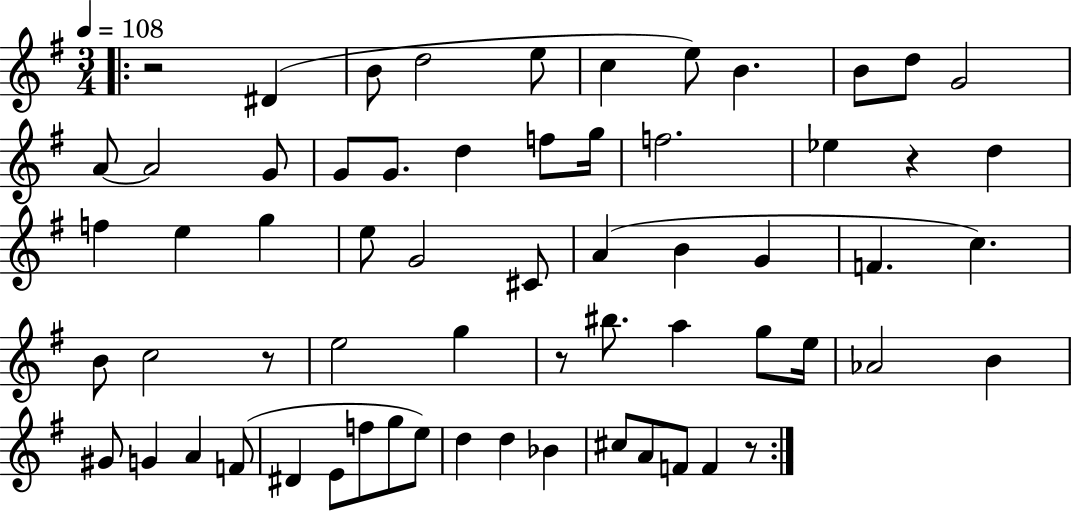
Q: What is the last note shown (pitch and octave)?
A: F4